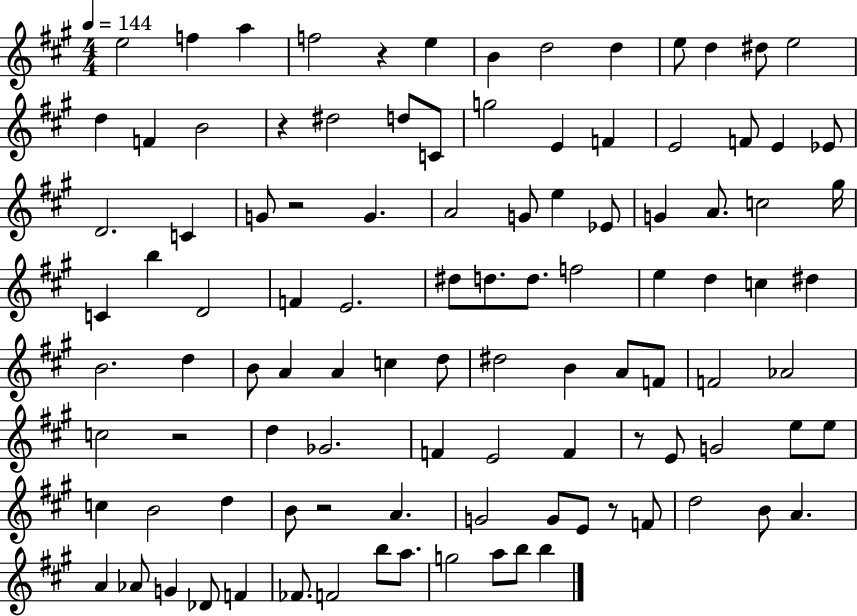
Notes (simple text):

E5/h F5/q A5/q F5/h R/q E5/q B4/q D5/h D5/q E5/e D5/q D#5/e E5/h D5/q F4/q B4/h R/q D#5/h D5/e C4/e G5/h E4/q F4/q E4/h F4/e E4/q Eb4/e D4/h. C4/q G4/e R/h G4/q. A4/h G4/e E5/q Eb4/e G4/q A4/e. C5/h G#5/s C4/q B5/q D4/h F4/q E4/h. D#5/e D5/e. D5/e. F5/h E5/q D5/q C5/q D#5/q B4/h. D5/q B4/e A4/q A4/q C5/q D5/e D#5/h B4/q A4/e F4/e F4/h Ab4/h C5/h R/h D5/q Gb4/h. F4/q E4/h F4/q R/e E4/e G4/h E5/e E5/e C5/q B4/h D5/q B4/e R/h A4/q. G4/h G4/e E4/e R/e F4/e D5/h B4/e A4/q. A4/q Ab4/e G4/q Db4/e F4/q Fb4/e. F4/h B5/e A5/e. G5/h A5/e B5/e B5/q